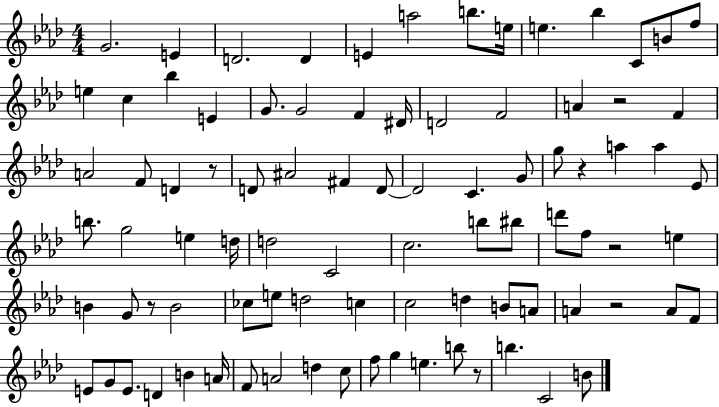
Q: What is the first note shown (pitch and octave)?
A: G4